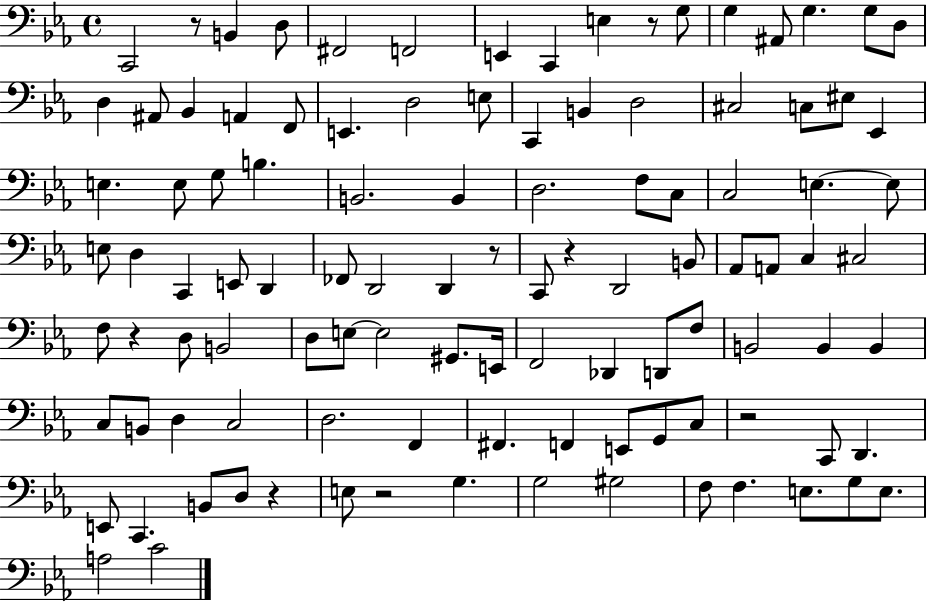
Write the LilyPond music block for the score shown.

{
  \clef bass
  \time 4/4
  \defaultTimeSignature
  \key ees \major
  c,2 r8 b,4 d8 | fis,2 f,2 | e,4 c,4 e4 r8 g8 | g4 ais,8 g4. g8 d8 | \break d4 ais,8 bes,4 a,4 f,8 | e,4. d2 e8 | c,4 b,4 d2 | cis2 c8 eis8 ees,4 | \break e4. e8 g8 b4. | b,2. b,4 | d2. f8 c8 | c2 e4.~ e8 | \break e8 d4 c,4 e,8 d,4 | fes,8 d,2 d,4 r8 | c,8 r4 d,2 b,8 | aes,8 a,8 c4 cis2 | \break f8 r4 d8 b,2 | d8 e8~ e2 gis,8. e,16 | f,2 des,4 d,8 f8 | b,2 b,4 b,4 | \break c8 b,8 d4 c2 | d2. f,4 | fis,4. f,4 e,8 g,8 c8 | r2 c,8 d,4. | \break e,8 c,4. b,8 d8 r4 | e8 r2 g4. | g2 gis2 | f8 f4. e8. g8 e8. | \break a2 c'2 | \bar "|."
}